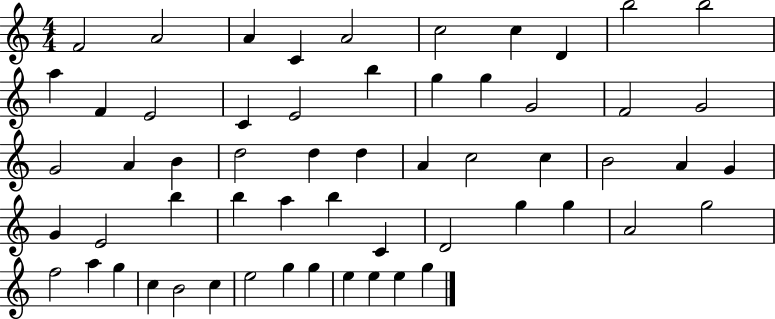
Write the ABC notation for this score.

X:1
T:
M:4/4
L:1/8
K:C
F4 A4 | A2 C2 A4 | c4 c2 D2 | b4 b4 |
a2 F2 E4 | C2 E4 b2 | g2 g2 G4 | F4 G4 |
G4 A2 B2 | d4 d2 d2 | A2 c4 c2 | B4 A2 G2 |
G2 E4 b2 | b2 a2 b2 C2 | D4 g2 g2 | A4 g4 |
f4 a2 g2 | c2 B4 c2 | e4 g2 g2 | e2 e2 e2 g2 |]